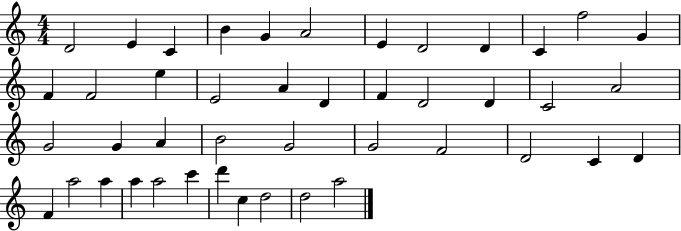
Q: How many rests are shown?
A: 0